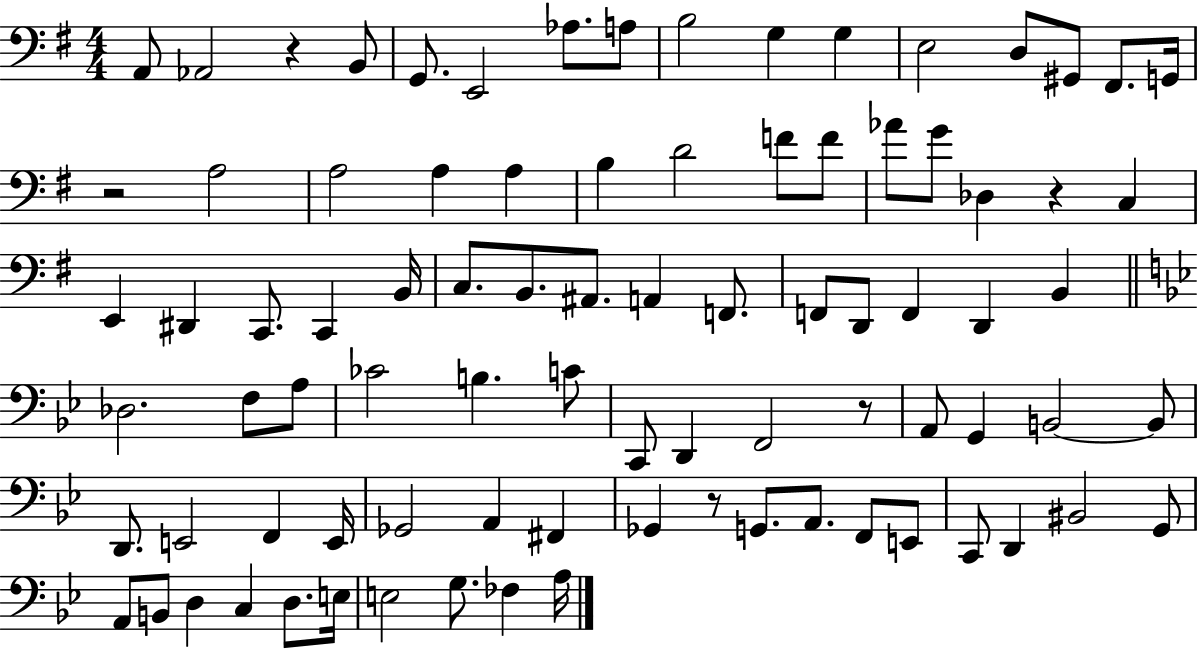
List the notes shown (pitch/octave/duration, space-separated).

A2/e Ab2/h R/q B2/e G2/e. E2/h Ab3/e. A3/e B3/h G3/q G3/q E3/h D3/e G#2/e F#2/e. G2/s R/h A3/h A3/h A3/q A3/q B3/q D4/h F4/e F4/e Ab4/e G4/e Db3/q R/q C3/q E2/q D#2/q C2/e. C2/q B2/s C3/e. B2/e. A#2/e. A2/q F2/e. F2/e D2/e F2/q D2/q B2/q Db3/h. F3/e A3/e Cb4/h B3/q. C4/e C2/e D2/q F2/h R/e A2/e G2/q B2/h B2/e D2/e. E2/h F2/q E2/s Gb2/h A2/q F#2/q Gb2/q R/e G2/e. A2/e. F2/e E2/e C2/e D2/q B#2/h G2/e A2/e B2/e D3/q C3/q D3/e. E3/s E3/h G3/e. Fb3/q A3/s